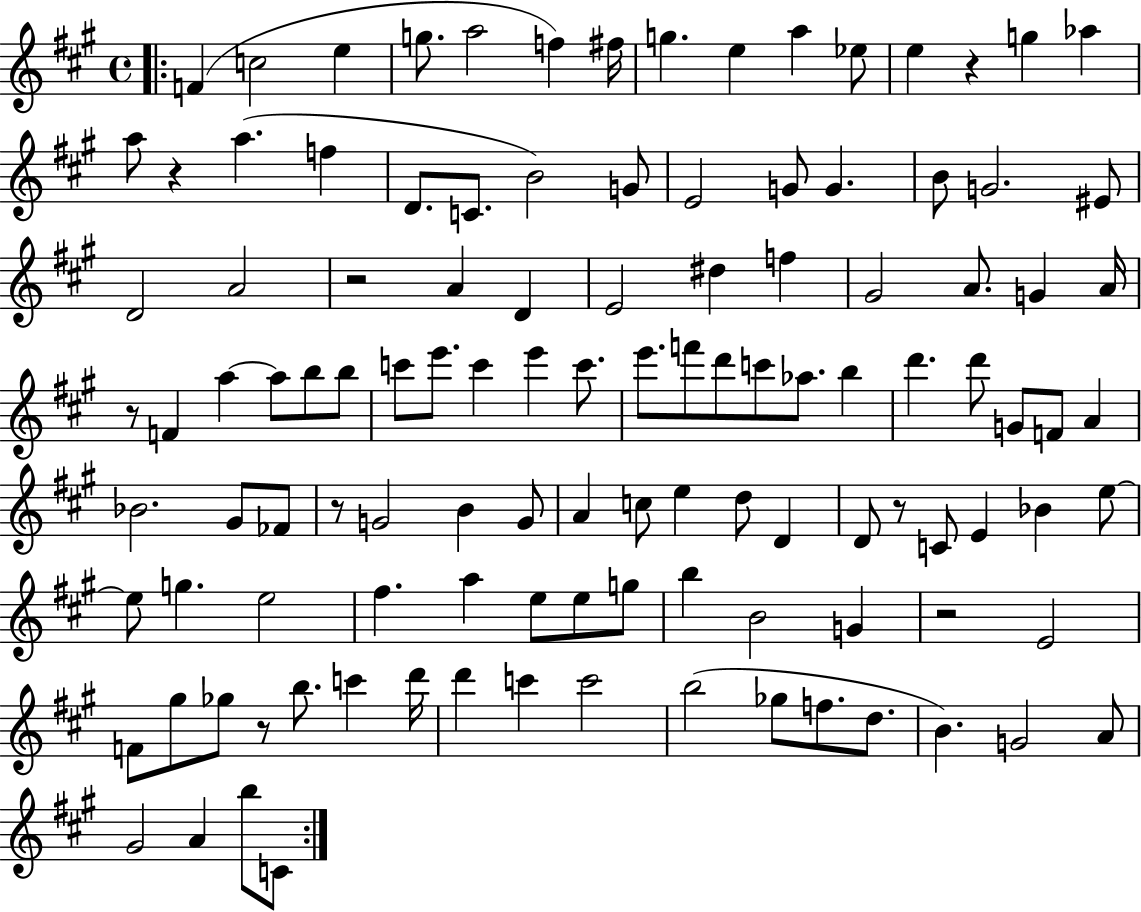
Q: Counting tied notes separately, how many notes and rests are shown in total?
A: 115